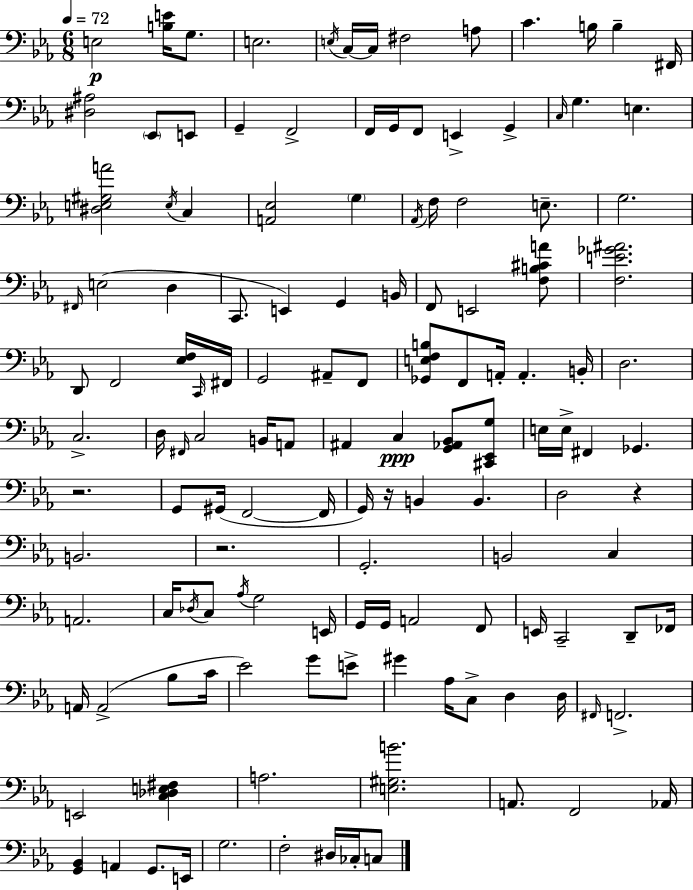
X:1
T:
M:6/8
L:1/8
Q:1/4=72
K:Eb clef=bass
!p!=E,4 [=B,=E]/2 G,3/2 | =E,6 | {/=E,/2} C,/2- C,/2 ^F,4 =A, | C3 =B,/2 !tenuto!=B,2 ^F,,/2 |
[^D,^A,]4 E,, =E,, | !tenuto!G,,2 !accent!F,,4 | F,,/2 G,,/2 F,, !accent!=E,,2 !accent!G,,2 | {C,/2} G,3 =E,3 |
[^D,=E,^G,=A]4 {/=E,/2} C,2 | [=A,,E,]4 G,2 | {/A,,/2} F,/2 F,4 !tenuto!=E,3/2 | G,6 |
{^F,,/2} (=E,4 D,2 | C,,3/2 =E,,2) G,,2 =B,,/2 | F,, =E,,4 [F,=B,^C=A] | [F,=E_G^A]6 |
D,, F,,4 [E,F,]/2 {C,,/2} ^F,,/2 | G,,4 !tenuto!^A,, F,, | [_G,,=E,F,=B,] F,, .=A,,/2 .=A,,3 .=B,,/2 | D,6 |
!accent!C,6 | D,/2 {^F,,/2} C,4 =B,,/2 =A,, | ^A,,2 !ppp!C,2 [G,,_A,,B,,] [^C,,E,,G,] | =E,/2 !accent!=E,/2 ^F,,2 _G,,3 |
z6 | G,, (^G,,/2 F,,4- F,,/2 | G,,/2) z/2 =B,,2 =B,,3 | D,4 z2 |
=B,,6 | z6 | .G,,6 | =B,,4 C,2 |
=A,,6 | C,/2 {/_D,/2} C, {/A,/2} G,4 =E,,/2 | G,,/2 G,,/2 =A,,4 F,, | =E,,/2 !tenuto!C,,4 !tenuto!D,, _F,,/2 |
=A,,/2 (!accent!=A,,4 B, C/2 | E4) G !accent!=E | ^G2 A,/2 !accent!C, D,2 D,/2 | {^F,,/2} !accent!=F,,6 |
=E,,4 [C,_D,=E,^F,]2 | =A,6 | [=E,^G,=B]6 | =A,,3/2 F,,4 _A,,/2 |
[G,,B,,]2 =A,,2 G,,3/2 =E,,/2 | G,6 | .F,4 ^D,/2 ._C,/2 =C, |]